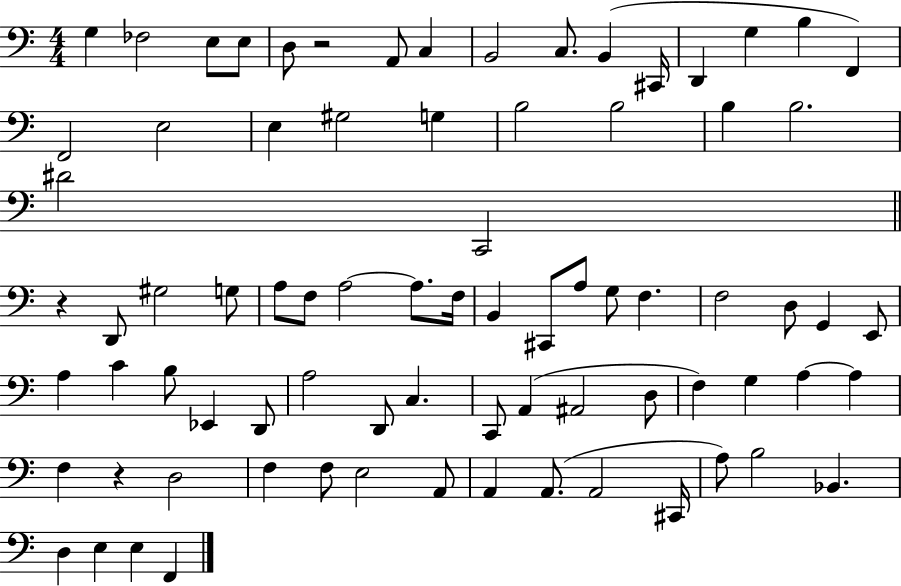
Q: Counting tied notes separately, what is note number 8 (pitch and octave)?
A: B2